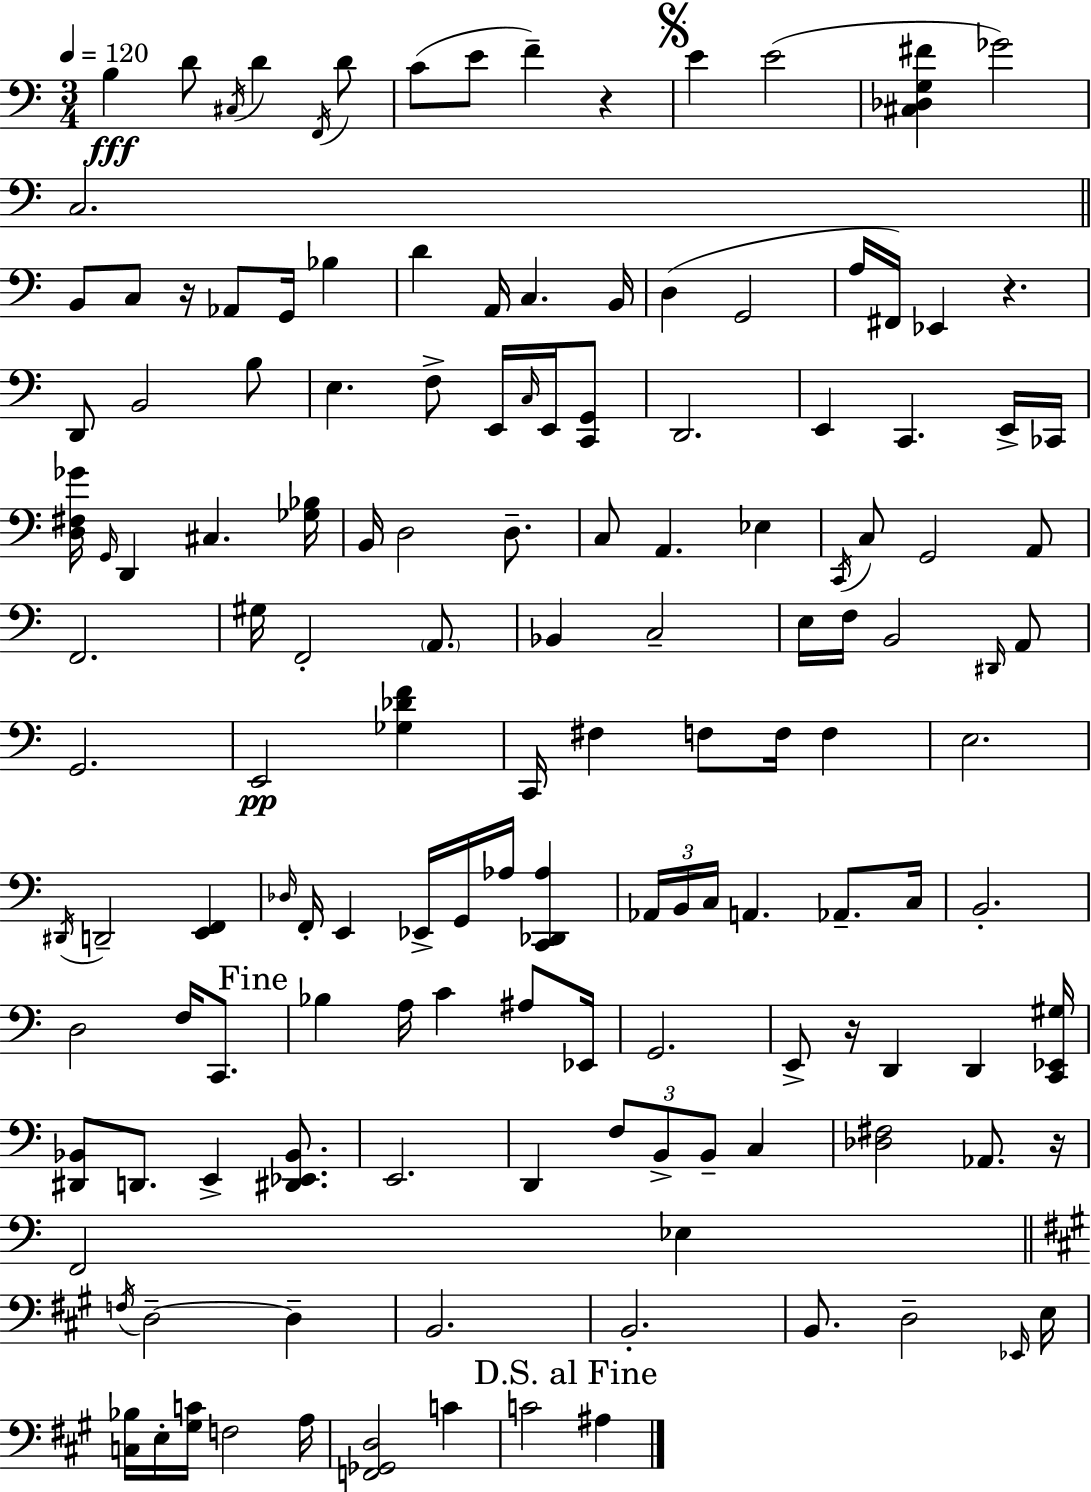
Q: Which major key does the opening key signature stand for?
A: C major